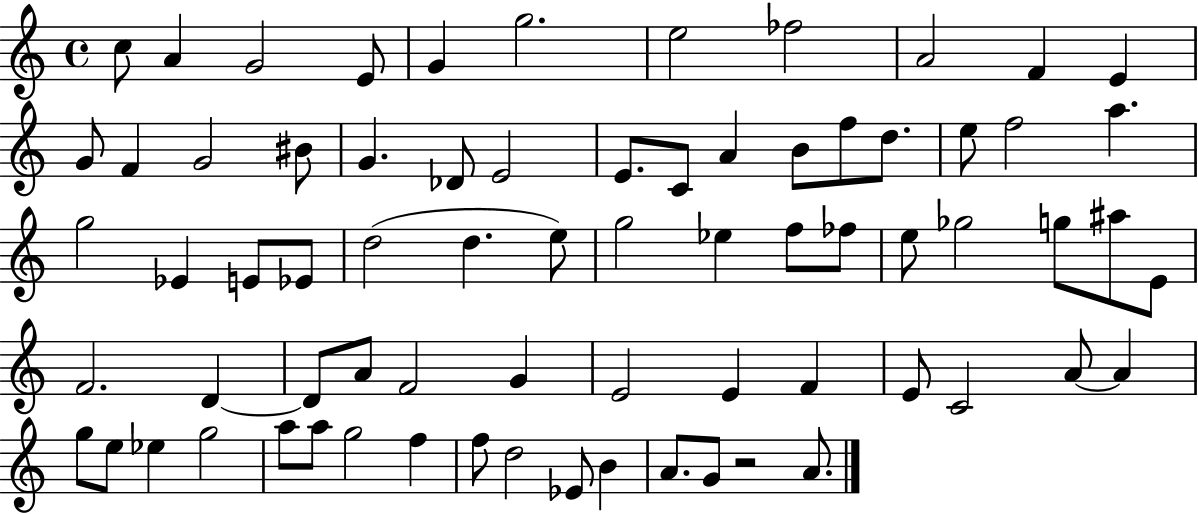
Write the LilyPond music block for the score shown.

{
  \clef treble
  \time 4/4
  \defaultTimeSignature
  \key c \major
  c''8 a'4 g'2 e'8 | g'4 g''2. | e''2 fes''2 | a'2 f'4 e'4 | \break g'8 f'4 g'2 bis'8 | g'4. des'8 e'2 | e'8. c'8 a'4 b'8 f''8 d''8. | e''8 f''2 a''4. | \break g''2 ees'4 e'8 ees'8 | d''2( d''4. e''8) | g''2 ees''4 f''8 fes''8 | e''8 ges''2 g''8 ais''8 e'8 | \break f'2. d'4~ | d'8 a'8 f'2 g'4 | e'2 e'4 f'4 | e'8 c'2 a'8~ a'4 | \break g''8 e''8 ees''4 g''2 | a''8 a''8 g''2 f''4 | f''8 d''2 ees'8 b'4 | a'8. g'8 r2 a'8. | \break \bar "|."
}